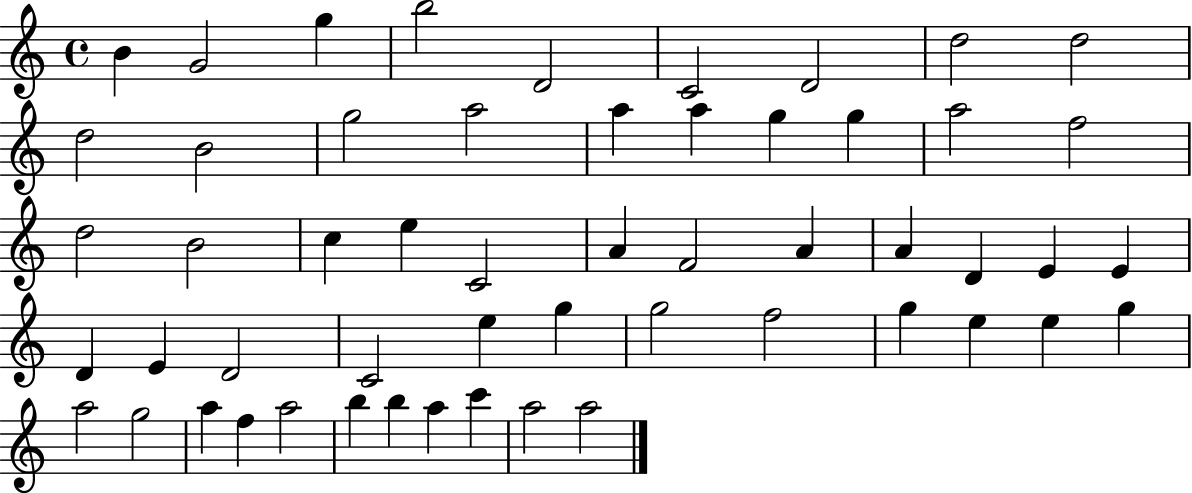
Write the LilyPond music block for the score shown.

{
  \clef treble
  \time 4/4
  \defaultTimeSignature
  \key c \major
  b'4 g'2 g''4 | b''2 d'2 | c'2 d'2 | d''2 d''2 | \break d''2 b'2 | g''2 a''2 | a''4 a''4 g''4 g''4 | a''2 f''2 | \break d''2 b'2 | c''4 e''4 c'2 | a'4 f'2 a'4 | a'4 d'4 e'4 e'4 | \break d'4 e'4 d'2 | c'2 e''4 g''4 | g''2 f''2 | g''4 e''4 e''4 g''4 | \break a''2 g''2 | a''4 f''4 a''2 | b''4 b''4 a''4 c'''4 | a''2 a''2 | \break \bar "|."
}